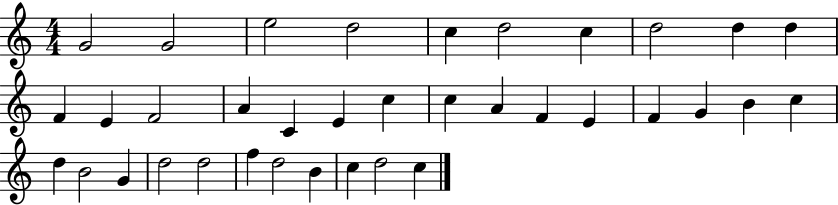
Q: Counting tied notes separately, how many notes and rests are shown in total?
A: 36